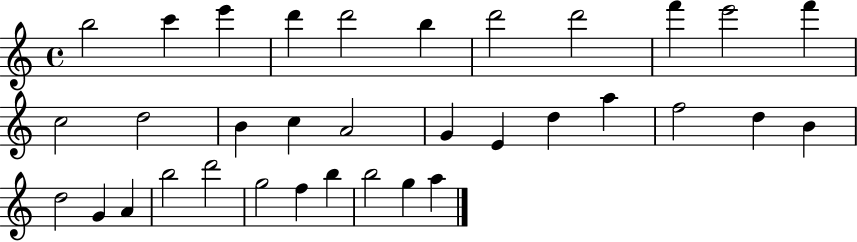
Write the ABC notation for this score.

X:1
T:
M:C
L:1/8
K:C
b4 c'2 e'2 | d'2 d'4 b2 | d'4 d'4 | f'2 e'4 f'2 |
c4 d4 | B2 c2 A4 | G2 E2 d2 a2 | f4 d2 B2 |
d4 G2 A2 | b4 d'4 | g4 f2 b2 | b4 g2 a2 |]